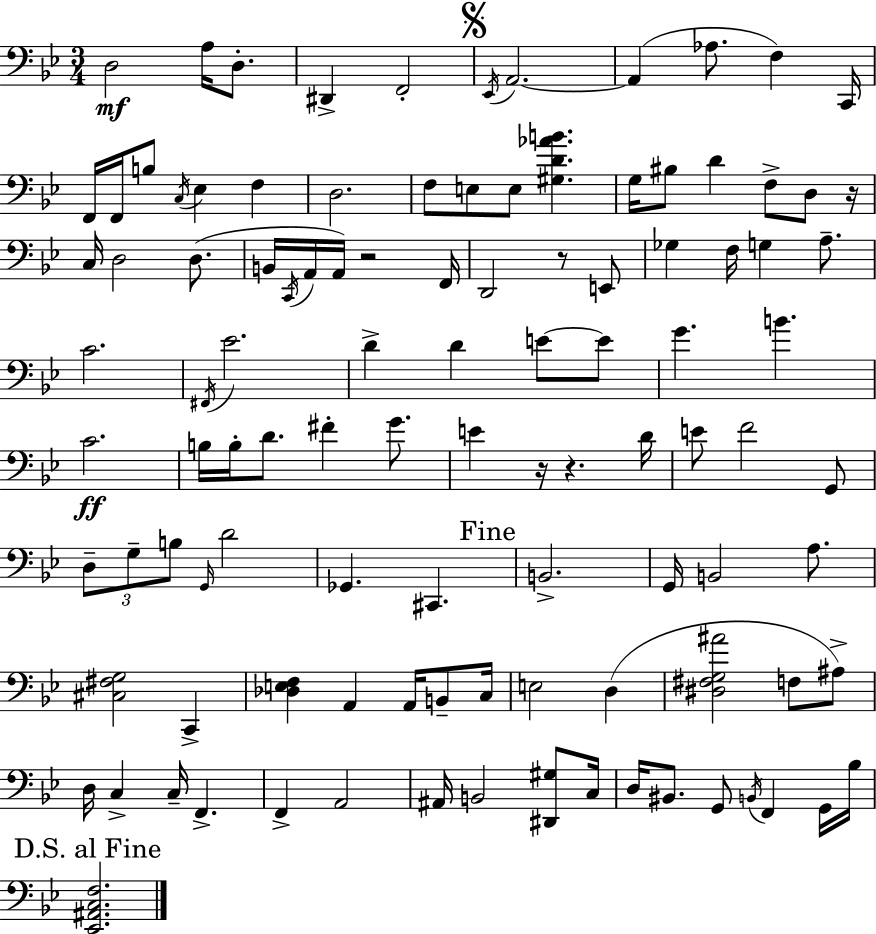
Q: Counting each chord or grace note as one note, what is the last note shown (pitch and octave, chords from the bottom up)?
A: [Eb2,A#2,C3,F3]